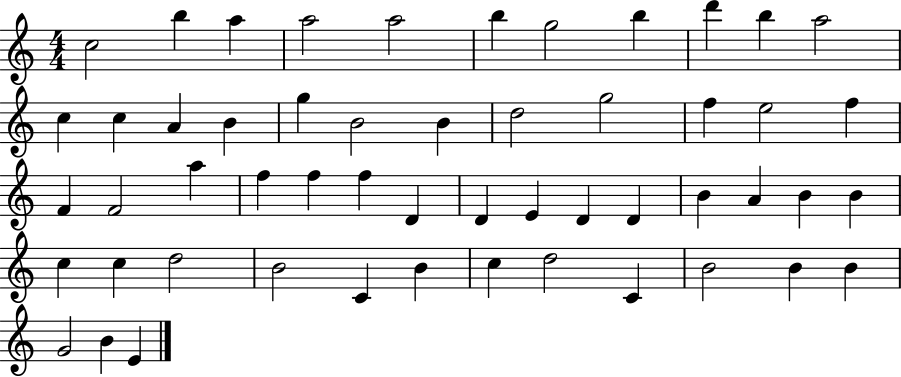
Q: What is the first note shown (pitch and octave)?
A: C5